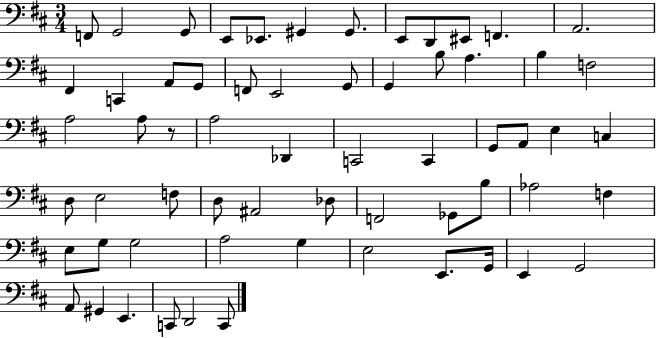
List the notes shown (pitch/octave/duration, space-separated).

F2/e G2/h G2/e E2/e Eb2/e. G#2/q G#2/e. E2/e D2/e E#2/e F2/q. A2/h. F#2/q C2/q A2/e G2/e F2/e E2/h G2/e G2/q B3/e A3/q. B3/q F3/h A3/h A3/e R/e A3/h Db2/q C2/h C2/q G2/e A2/e E3/q C3/q D3/e E3/h F3/e D3/e A#2/h Db3/e F2/h Gb2/e B3/e Ab3/h F3/q E3/e G3/e G3/h A3/h G3/q E3/h E2/e. G2/s E2/q G2/h A2/e G#2/q E2/q. C2/e D2/h C2/e